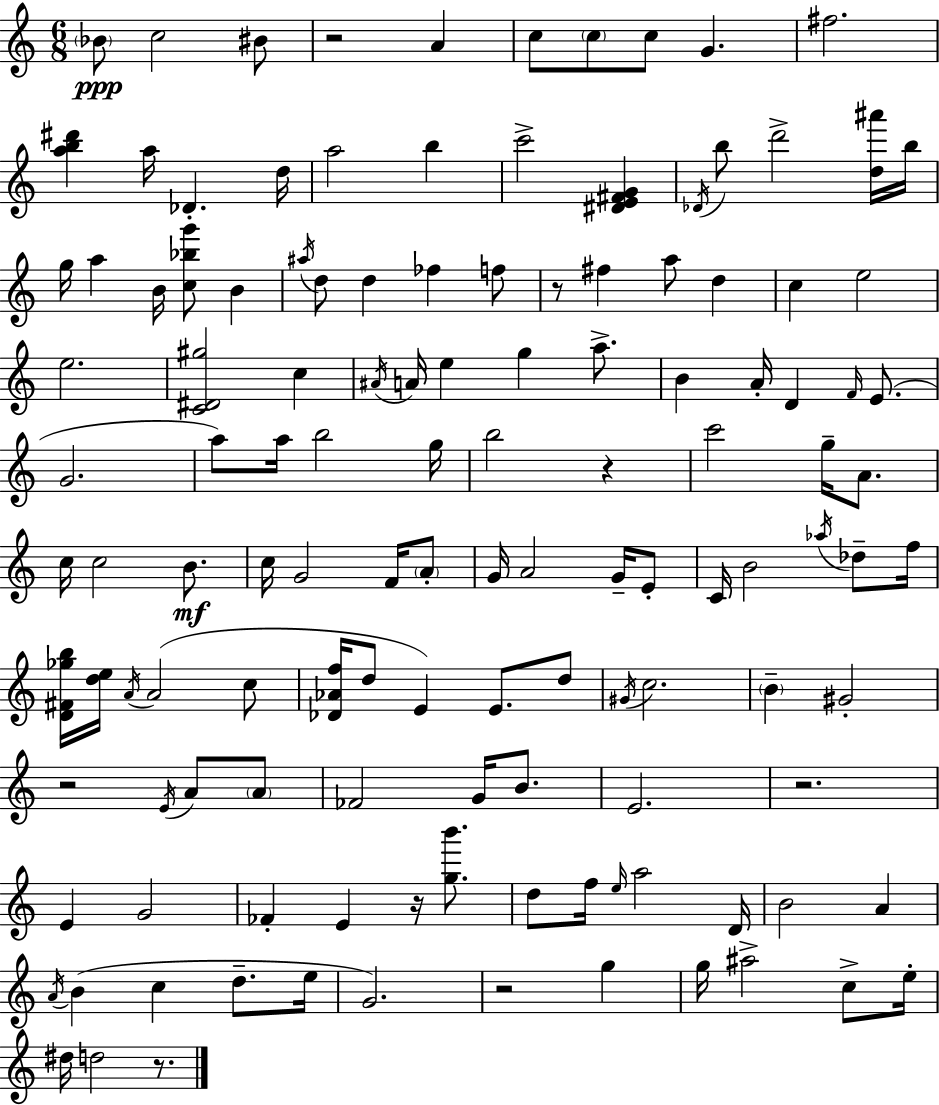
{
  \clef treble
  \numericTimeSignature
  \time 6/8
  \key a \minor
  \parenthesize bes'8\ppp c''2 bis'8 | r2 a'4 | c''8 \parenthesize c''8 c''8 g'4. | fis''2. | \break <a'' b'' dis'''>4 a''16 des'4.-. d''16 | a''2 b''4 | c'''2-> <dis' e' fis' g'>4 | \acciaccatura { des'16 } b''8 d'''2-> <d'' ais'''>16 b''16 | \break g''16 a''4 b'16 <c'' bes'' g'''>8 b'4 | \acciaccatura { ais''16 } d''8 d''4 fes''4 f''8 | r8 fis''4 a''8 d''4 | c''4 e''2 | \break e''2. | <c' dis' gis''>2 c''4 | \acciaccatura { ais'16 } a'16 e''4 g''4 a''8.-> | b'4 a'16-. d'4 \grace { f'16 } e'8.( | \break g'2. | a''8) a''16 b''2 g''16 | b''2 r4 | c'''2 g''16-- a'8. | \break c''16 c''2 b'8.\mf | c''16 g'2 f'16 \parenthesize a'8-. | g'16 a'2 g'16-- e'8-. | c'16 b'2 \acciaccatura { aes''16 } des''8-- f''16 | \break <d' fis' ges'' b''>16 <d'' e''>16 \acciaccatura { a'16 }( a'2 c''8 | <des' aes' f''>16 d''8 e'4) e'8. d''8 | \acciaccatura { gis'16 } c''2. | \parenthesize b'4-- gis'2-. | \break r2 \acciaccatura { e'16 } a'8 \parenthesize a'8 | fes'2 g'16 b'8. | e'2. | r2. | \break e'4 g'2 | fes'4-. e'4 r16 <g'' b'''>8. | d''8 f''16 \grace { e''16 } a''2 d'16 | b'2 a'4 | \break \acciaccatura { a'16 } b'4( c''4 d''8.-- e''16 | g'2.) | r2 g''4 | g''16 ais''2-> c''8-> e''16-. | \break dis''16 d''2 r8. | \bar "|."
}